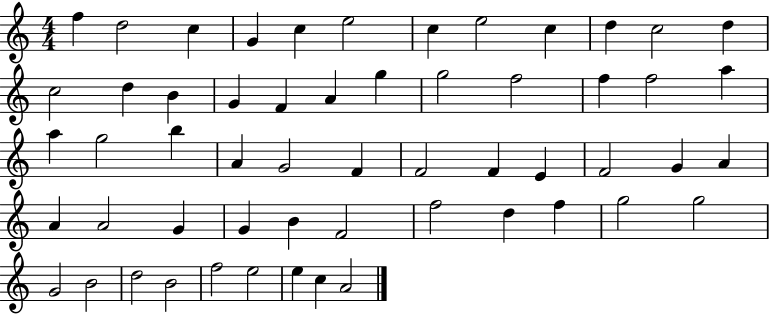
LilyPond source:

{
  \clef treble
  \numericTimeSignature
  \time 4/4
  \key c \major
  f''4 d''2 c''4 | g'4 c''4 e''2 | c''4 e''2 c''4 | d''4 c''2 d''4 | \break c''2 d''4 b'4 | g'4 f'4 a'4 g''4 | g''2 f''2 | f''4 f''2 a''4 | \break a''4 g''2 b''4 | a'4 g'2 f'4 | f'2 f'4 e'4 | f'2 g'4 a'4 | \break a'4 a'2 g'4 | g'4 b'4 f'2 | f''2 d''4 f''4 | g''2 g''2 | \break g'2 b'2 | d''2 b'2 | f''2 e''2 | e''4 c''4 a'2 | \break \bar "|."
}